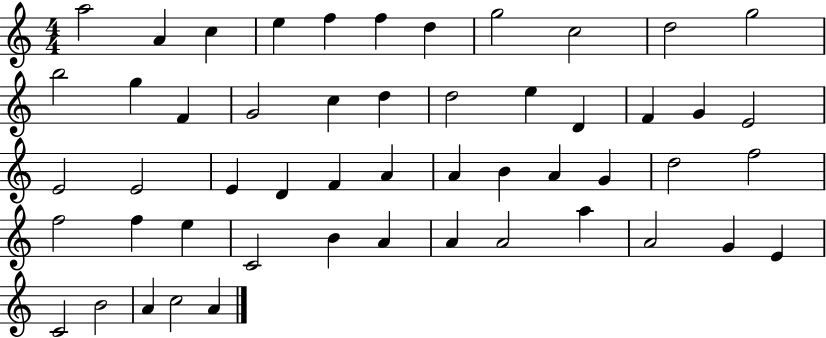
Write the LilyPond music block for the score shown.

{
  \clef treble
  \numericTimeSignature
  \time 4/4
  \key c \major
  a''2 a'4 c''4 | e''4 f''4 f''4 d''4 | g''2 c''2 | d''2 g''2 | \break b''2 g''4 f'4 | g'2 c''4 d''4 | d''2 e''4 d'4 | f'4 g'4 e'2 | \break e'2 e'2 | e'4 d'4 f'4 a'4 | a'4 b'4 a'4 g'4 | d''2 f''2 | \break f''2 f''4 e''4 | c'2 b'4 a'4 | a'4 a'2 a''4 | a'2 g'4 e'4 | \break c'2 b'2 | a'4 c''2 a'4 | \bar "|."
}